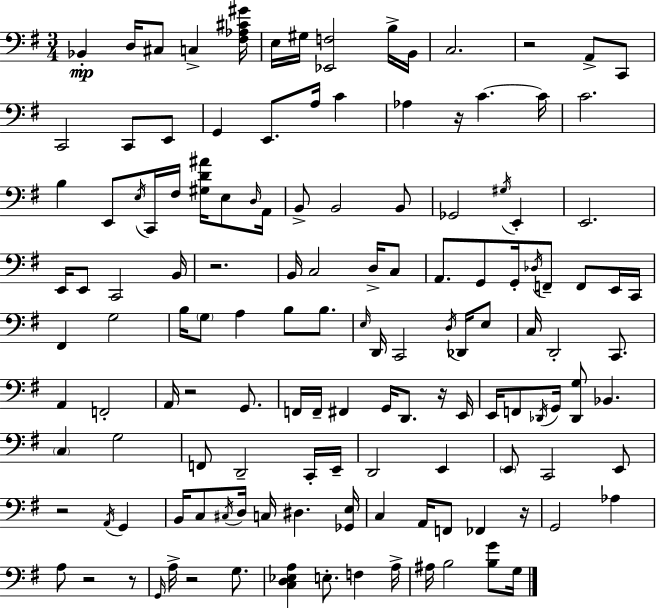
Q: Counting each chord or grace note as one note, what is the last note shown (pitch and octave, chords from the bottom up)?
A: G3